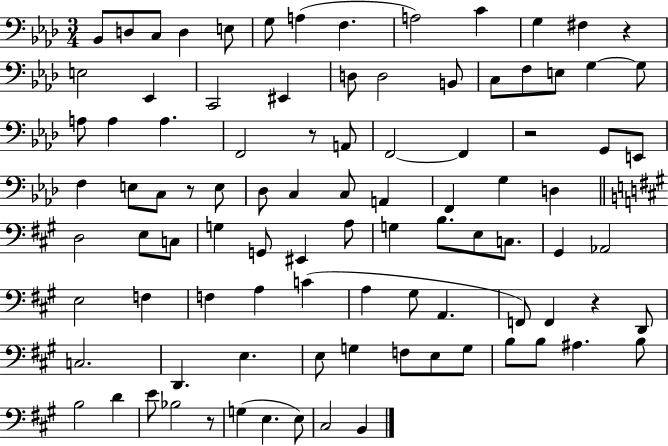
X:1
T:
M:3/4
L:1/8
K:Ab clef=bass
B,, =D, C, =D,2 =E, | G, (=A,2 F,3 | =A,4) C2 | G,2 ^F,2 z2 |
=E,4 _E,,2 | C,,4 ^E,,2 | =D, =D,4 =B,, | C, F, =E, G,2- G, |
=A, =A,2 =A,3 | F,,4 z =A,, | F,,4- F,,2 | z4 G,, =E,, |
F,2 =E, C, z =E, | D, C,2 C, =A,,2 | F,,2 G,2 =D,2 ||
K:A clef=bass
D,4 E, =C, | =G,2 =G,, ^E,,2 A, | =G,2 B,3/2 E, =C,3/2 | G,,2 _A,,4 |
E,4 =F,2 | =F,2 A,2 (=C2 | A,2 G, A,,3 | =F,,) =F,,2 z2 D,, |
=C,6 | D,,3 E,3 | E, =G,2 =F, E, =G, | B, B, ^A,3 B, |
B,4 D2 | E _B,4 z | (=G,2 E,3 E,) | C,4 B,,2 |]